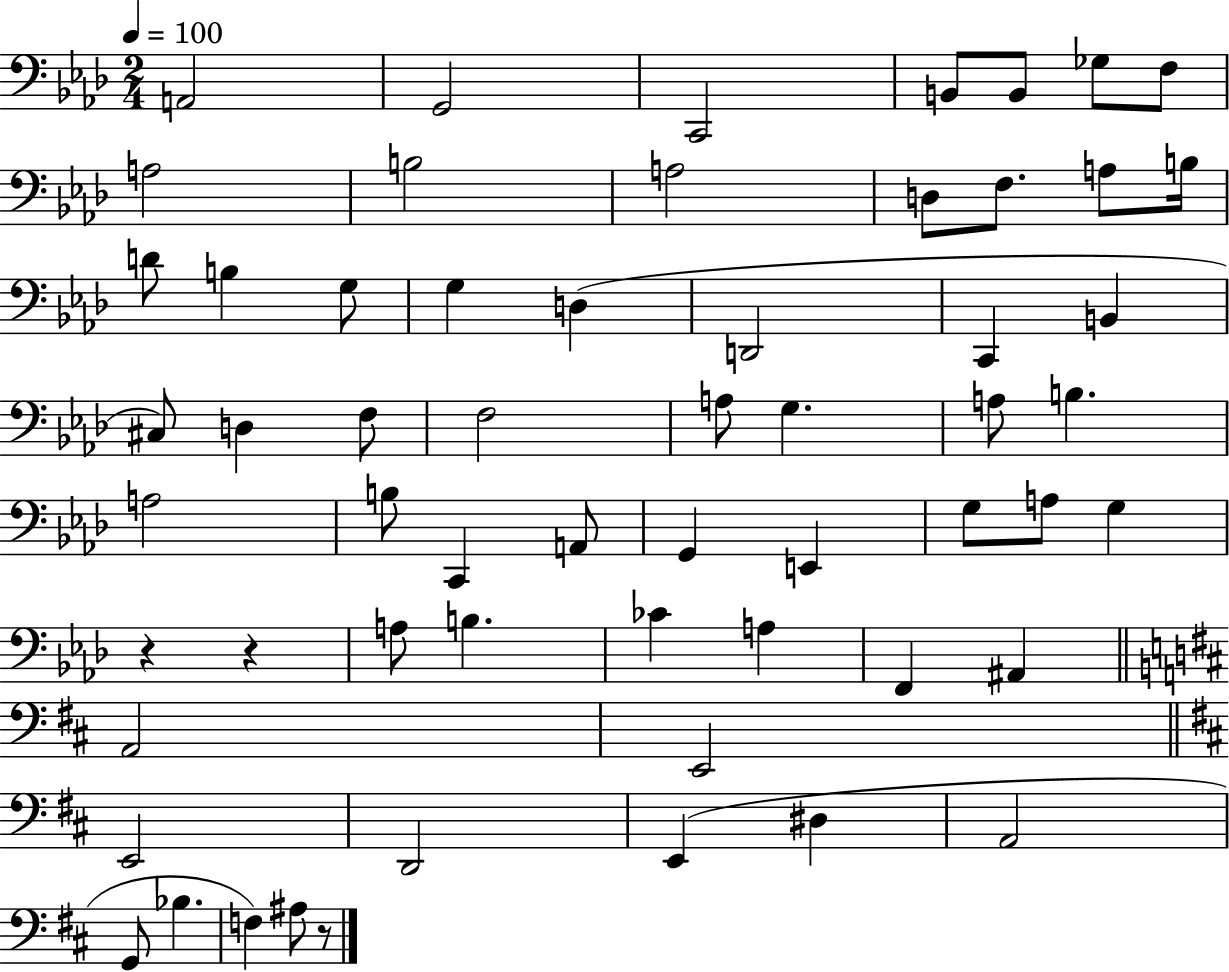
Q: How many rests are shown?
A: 3